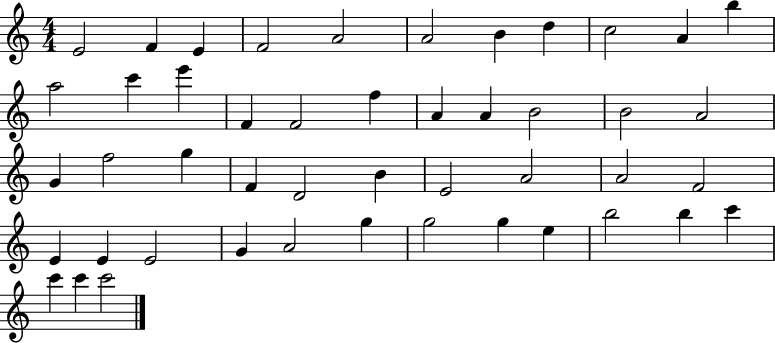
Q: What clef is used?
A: treble